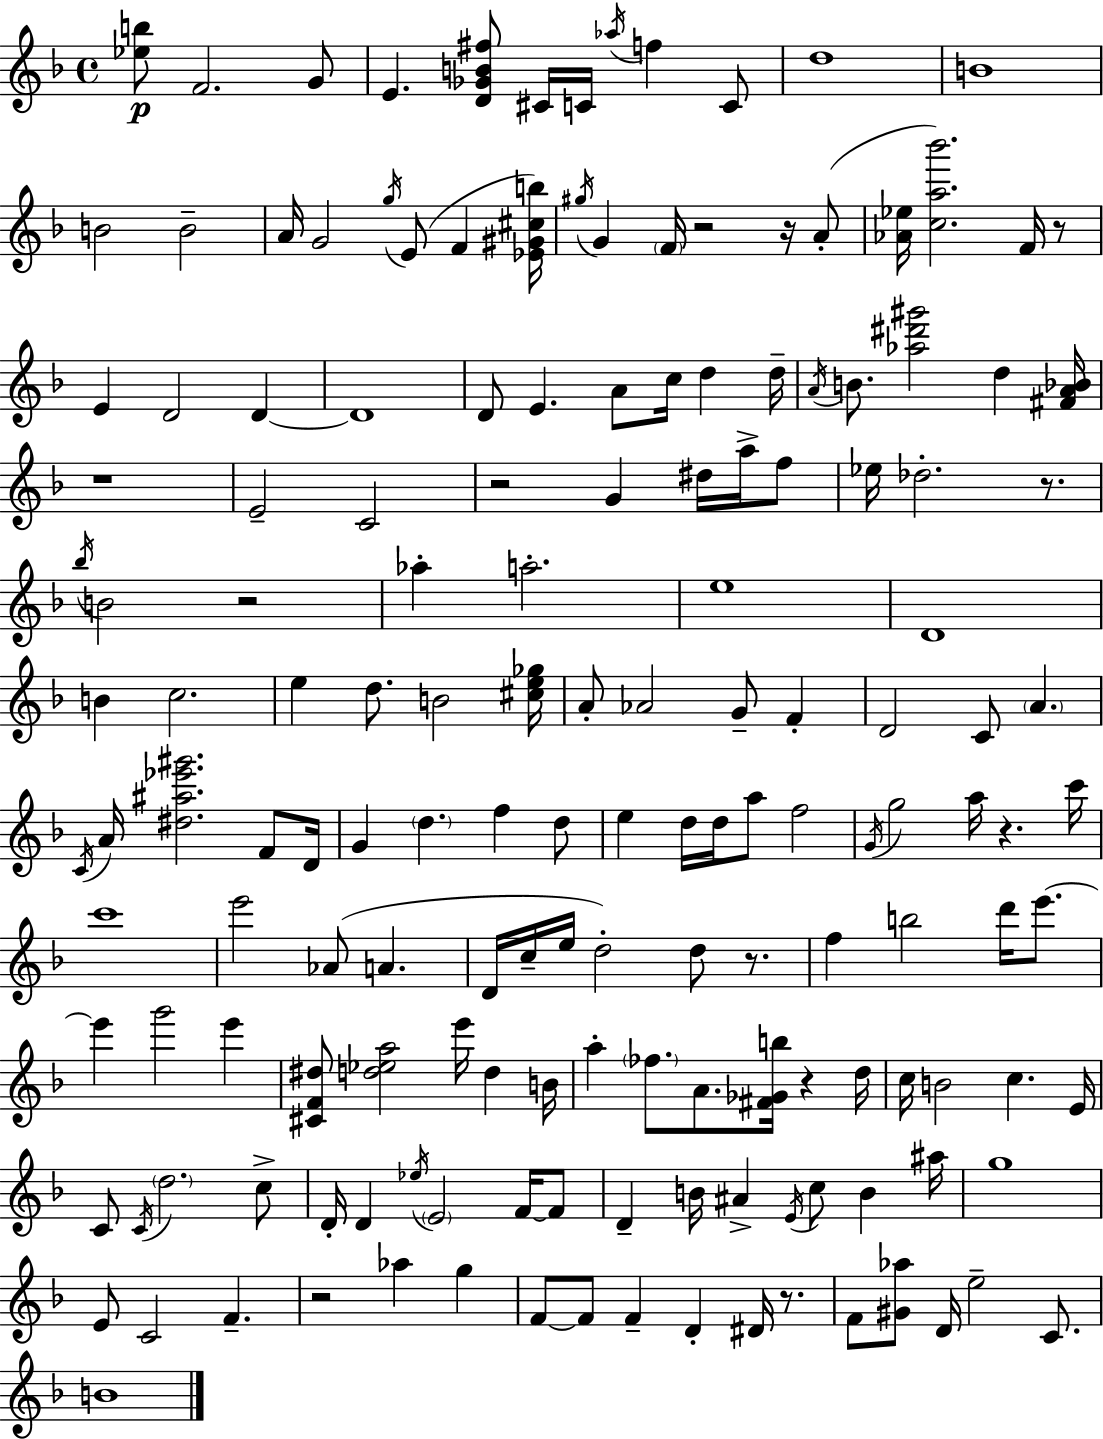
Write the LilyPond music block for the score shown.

{
  \clef treble
  \time 4/4
  \defaultTimeSignature
  \key d \minor
  <ees'' b''>8\p f'2. g'8 | e'4. <d' ges' b' fis''>8 cis'16 c'16 \acciaccatura { aes''16 } f''4 c'8 | d''1 | b'1 | \break b'2 b'2-- | a'16 g'2 \acciaccatura { g''16 }( e'8 f'4 <ees' gis' cis'' b''>16) | \acciaccatura { gis''16 } g'4 \parenthesize f'16 r2 r16 a'8-.( | <aes' ees''>16 <c'' a'' bes'''>2.) f'16 r8 | \break e'4 d'2 d'4~ | d'1 | d'8 e'4. a'8 c''16 d''4 d''16-- | \acciaccatura { a'16 } b'8. <aes'' dis''' gis'''>2 d''4 <fis' a' bes'>16 | \break r1 | e'2-- c'2 | r2 g'4 dis''16 a''16-> f''8 | ees''16 des''2.-. r8. | \break \acciaccatura { bes''16 } b'2 r2 | aes''4-. a''2.-. | e''1 | d'1 | \break b'4 c''2. | e''4 d''8. b'2 <cis'' e'' ges''>16 | a'8-. aes'2 g'8-- f'4-. | d'2 c'8 \parenthesize a'4. | \break \acciaccatura { c'16 } a'16 <dis'' ais'' ees''' gis'''>2. f'8 d'16 | g'4 \parenthesize d''4. f''4 d''8 | e''4 d''16 d''16 a''8 f''2 | \acciaccatura { g'16 } g''2 a''16 r4. c'''16 | \break c'''1 | e'''2 aes'8( a'4. | d'16 c''16-- e''16 d''2-.) d''8 r8. | f''4 b''2 d'''16 e'''8.~ | \break e'''4 g'''2 e'''4 | <cis' f' dis''>8 <d'' ees'' a''>2 e'''16 d''4 b'16 | a''4-. \parenthesize fes''8. a'8. <fis' ges' b''>16 r4 d''16 | c''16 b'2 c''4. e'16 | \break c'8 \acciaccatura { c'16 } \parenthesize d''2. c''8-> | d'16-. d'4 \acciaccatura { ees''16 } \parenthesize e'2 f'16~ f'8 | d'4-- b'16 ais'4-> \acciaccatura { e'16 } c''8 b'4 ais''16 | g''1 | \break e'8 c'2 f'4.-- | r2 aes''4 g''4 | f'8~ f'8 f'4-- d'4-. dis'16 r8. | f'8 <gis' aes''>8 d'16 e''2-- c'8. | \break b'1 | \bar "|."
}